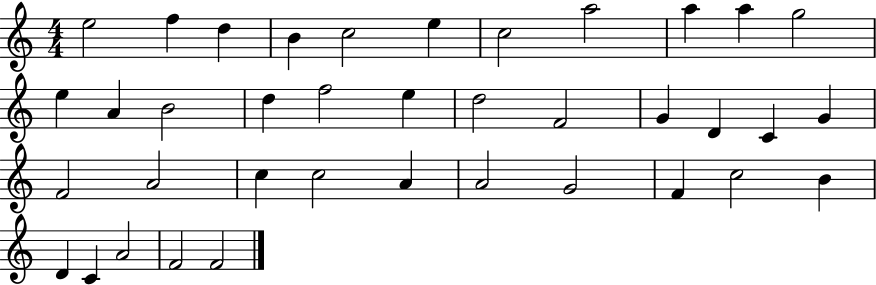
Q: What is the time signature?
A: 4/4